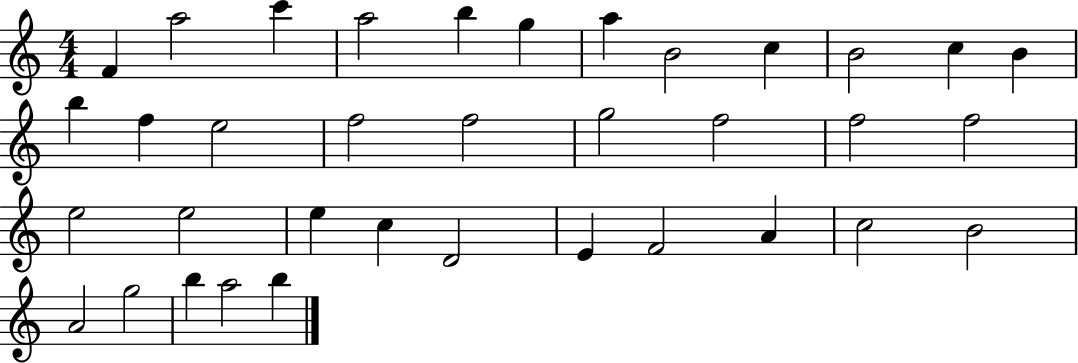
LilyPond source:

{
  \clef treble
  \numericTimeSignature
  \time 4/4
  \key c \major
  f'4 a''2 c'''4 | a''2 b''4 g''4 | a''4 b'2 c''4 | b'2 c''4 b'4 | \break b''4 f''4 e''2 | f''2 f''2 | g''2 f''2 | f''2 f''2 | \break e''2 e''2 | e''4 c''4 d'2 | e'4 f'2 a'4 | c''2 b'2 | \break a'2 g''2 | b''4 a''2 b''4 | \bar "|."
}